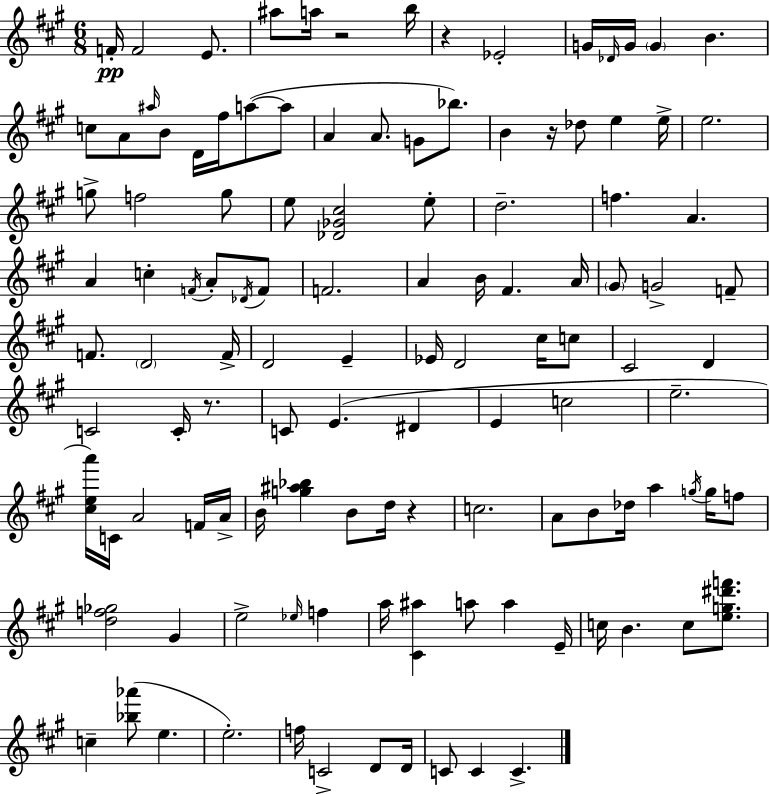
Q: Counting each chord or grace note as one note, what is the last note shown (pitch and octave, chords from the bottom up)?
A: C4